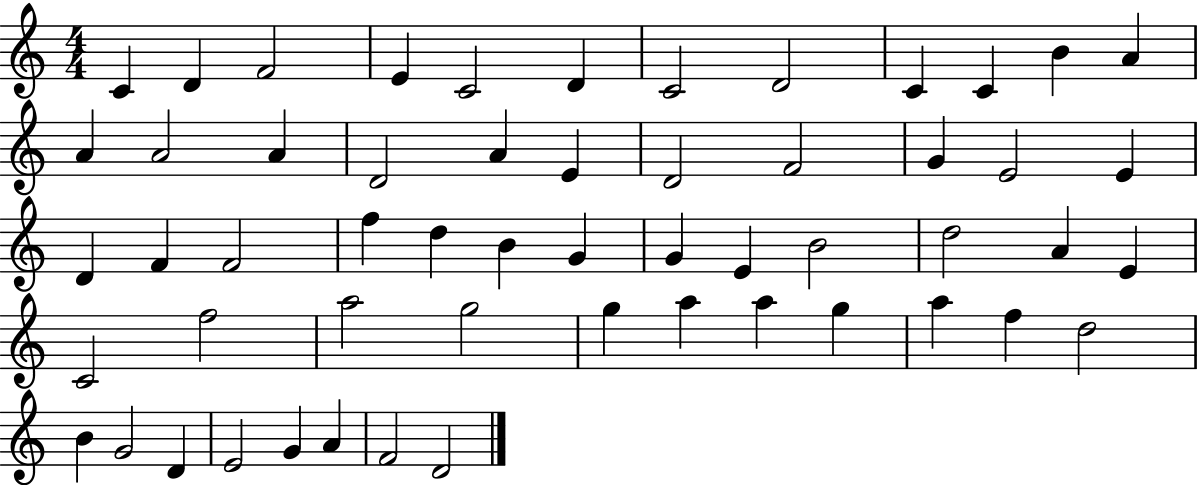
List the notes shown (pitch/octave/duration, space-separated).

C4/q D4/q F4/h E4/q C4/h D4/q C4/h D4/h C4/q C4/q B4/q A4/q A4/q A4/h A4/q D4/h A4/q E4/q D4/h F4/h G4/q E4/h E4/q D4/q F4/q F4/h F5/q D5/q B4/q G4/q G4/q E4/q B4/h D5/h A4/q E4/q C4/h F5/h A5/h G5/h G5/q A5/q A5/q G5/q A5/q F5/q D5/h B4/q G4/h D4/q E4/h G4/q A4/q F4/h D4/h